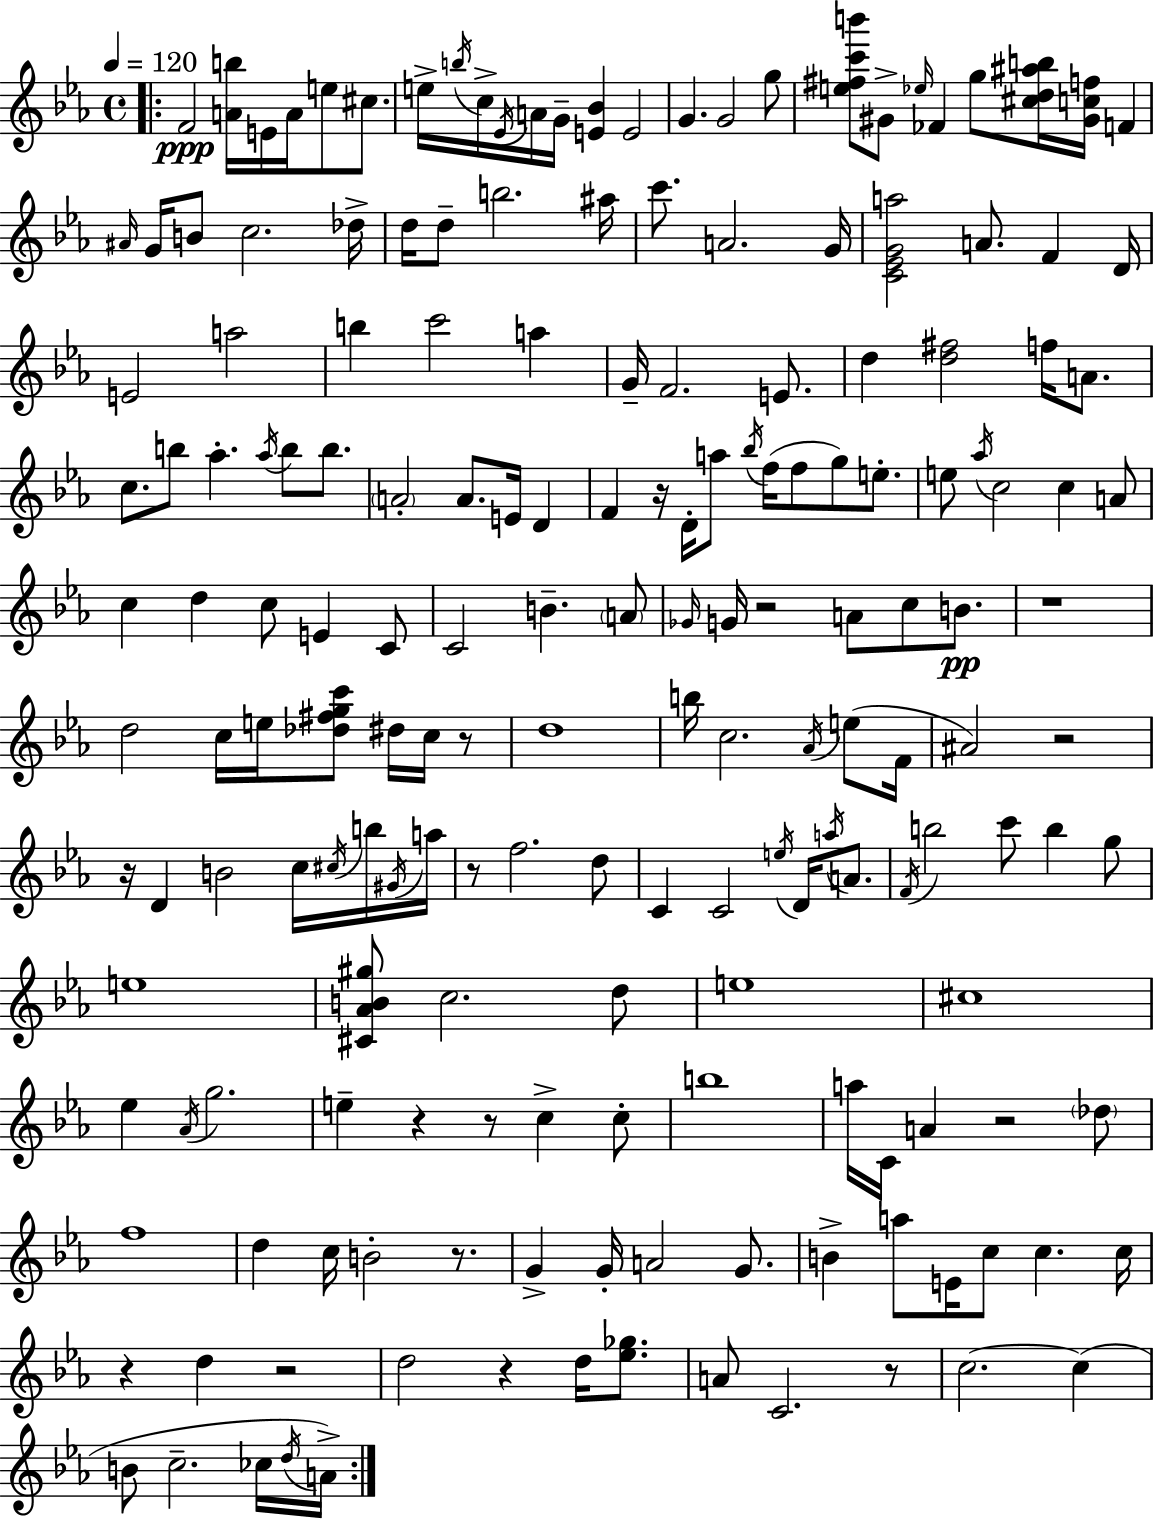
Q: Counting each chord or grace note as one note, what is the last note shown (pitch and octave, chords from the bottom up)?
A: A4